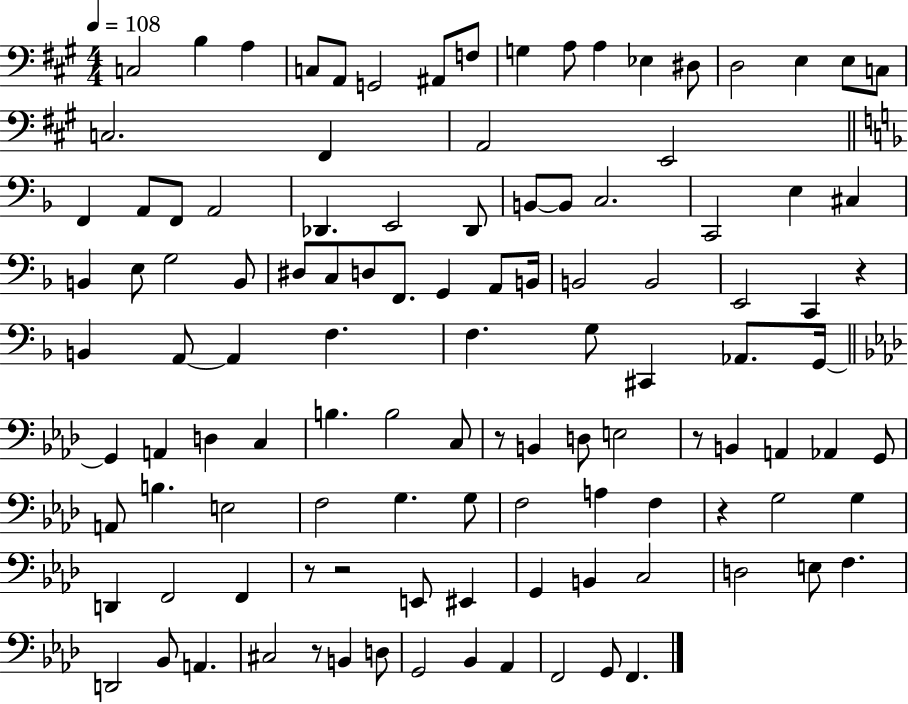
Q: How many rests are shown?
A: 7